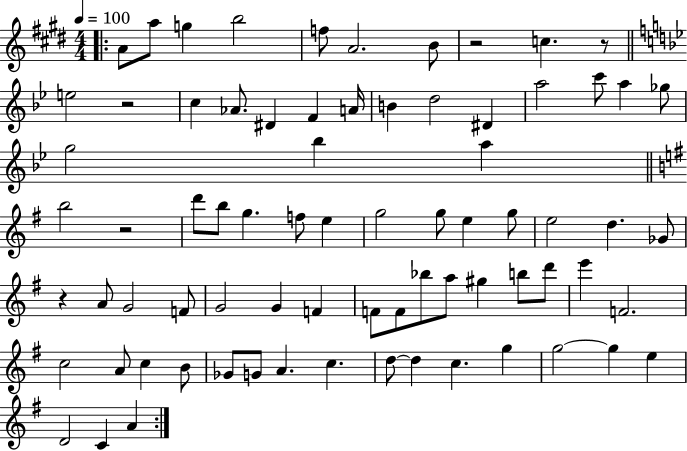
{
  \clef treble
  \numericTimeSignature
  \time 4/4
  \key e \major
  \tempo 4 = 100
  \repeat volta 2 { \bar ".|:" a'8 a''8 g''4 b''2 | f''8 a'2. b'8 | r2 c''4. r8 | \bar "||" \break \key g \minor e''2 r2 | c''4 aes'8. dis'4 f'4 a'16 | b'4 d''2 dis'4 | a''2 c'''8 a''4 ges''8 | \break g''2 bes''4 a''4 | \bar "||" \break \key e \minor b''2 r2 | d'''8 b''8 g''4. f''8 e''4 | g''2 g''8 e''4 g''8 | e''2 d''4. ges'8 | \break r4 a'8 g'2 f'8 | g'2 g'4 f'4 | f'8 f'8 bes''8 a''8 gis''4 b''8 d'''8 | e'''4 f'2. | \break c''2 a'8 c''4 b'8 | ges'8 g'8 a'4. c''4. | d''8~ d''4 c''4. g''4 | g''2~ g''4 e''4 | \break d'2 c'4 a'4 | }
}